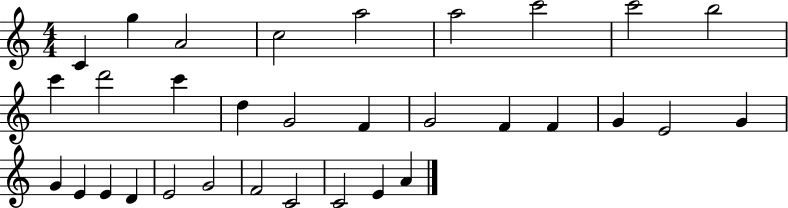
C4/q G5/q A4/h C5/h A5/h A5/h C6/h C6/h B5/h C6/q D6/h C6/q D5/q G4/h F4/q G4/h F4/q F4/q G4/q E4/h G4/q G4/q E4/q E4/q D4/q E4/h G4/h F4/h C4/h C4/h E4/q A4/q